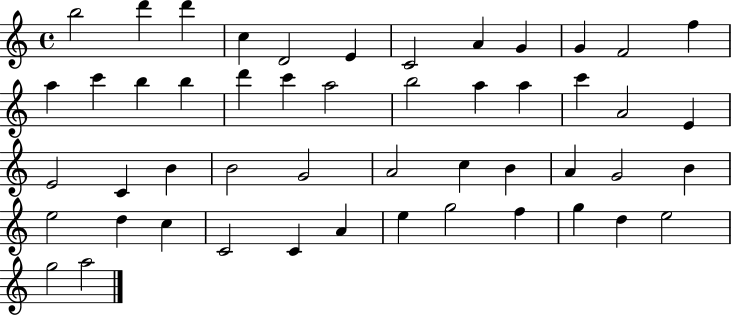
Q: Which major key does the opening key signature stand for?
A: C major